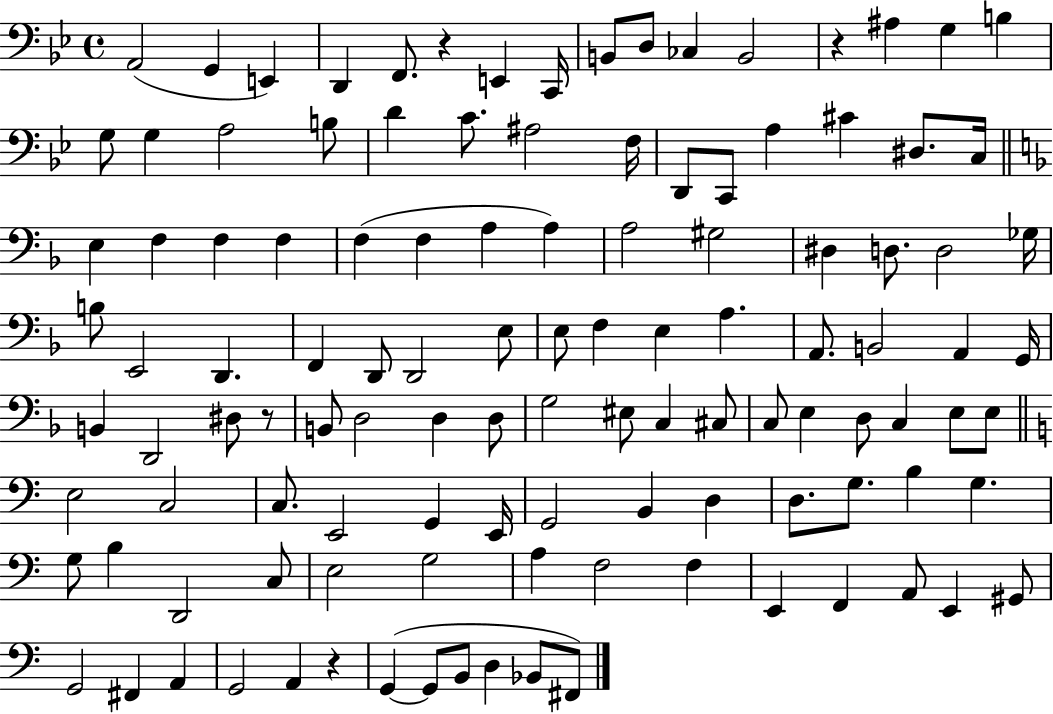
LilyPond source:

{
  \clef bass
  \time 4/4
  \defaultTimeSignature
  \key bes \major
  a,2( g,4 e,4) | d,4 f,8. r4 e,4 c,16 | b,8 d8 ces4 b,2 | r4 ais4 g4 b4 | \break g8 g4 a2 b8 | d'4 c'8. ais2 f16 | d,8 c,8 a4 cis'4 dis8. c16 | \bar "||" \break \key f \major e4 f4 f4 f4 | f4( f4 a4 a4) | a2 gis2 | dis4 d8. d2 ges16 | \break b8 e,2 d,4. | f,4 d,8 d,2 e8 | e8 f4 e4 a4. | a,8. b,2 a,4 g,16 | \break b,4 d,2 dis8 r8 | b,8 d2 d4 d8 | g2 eis8 c4 cis8 | c8 e4 d8 c4 e8 e8 | \break \bar "||" \break \key c \major e2 c2 | c8. e,2 g,4 e,16 | g,2 b,4 d4 | d8. g8. b4 g4. | \break g8 b4 d,2 c8 | e2 g2 | a4 f2 f4 | e,4 f,4 a,8 e,4 gis,8 | \break g,2 fis,4 a,4 | g,2 a,4 r4 | g,4~( g,8 b,8 d4 bes,8 fis,8) | \bar "|."
}